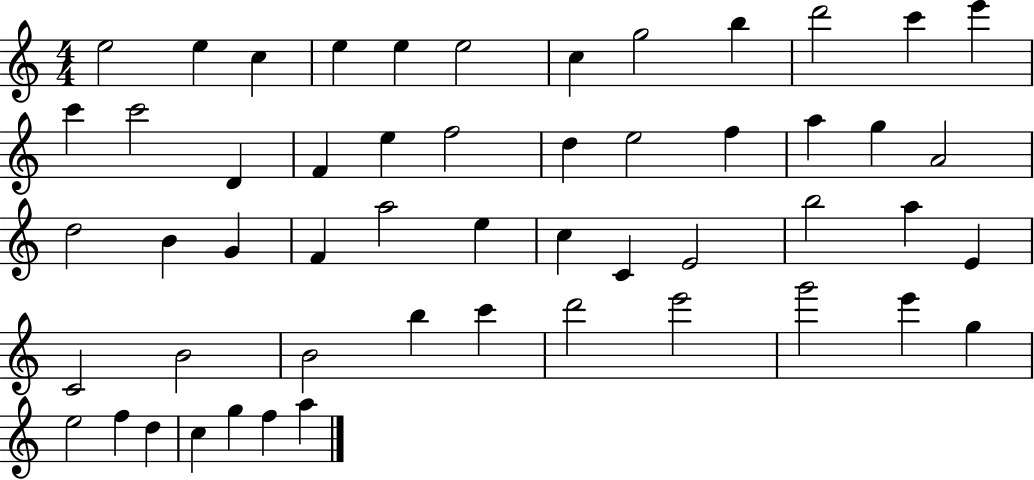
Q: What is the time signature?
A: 4/4